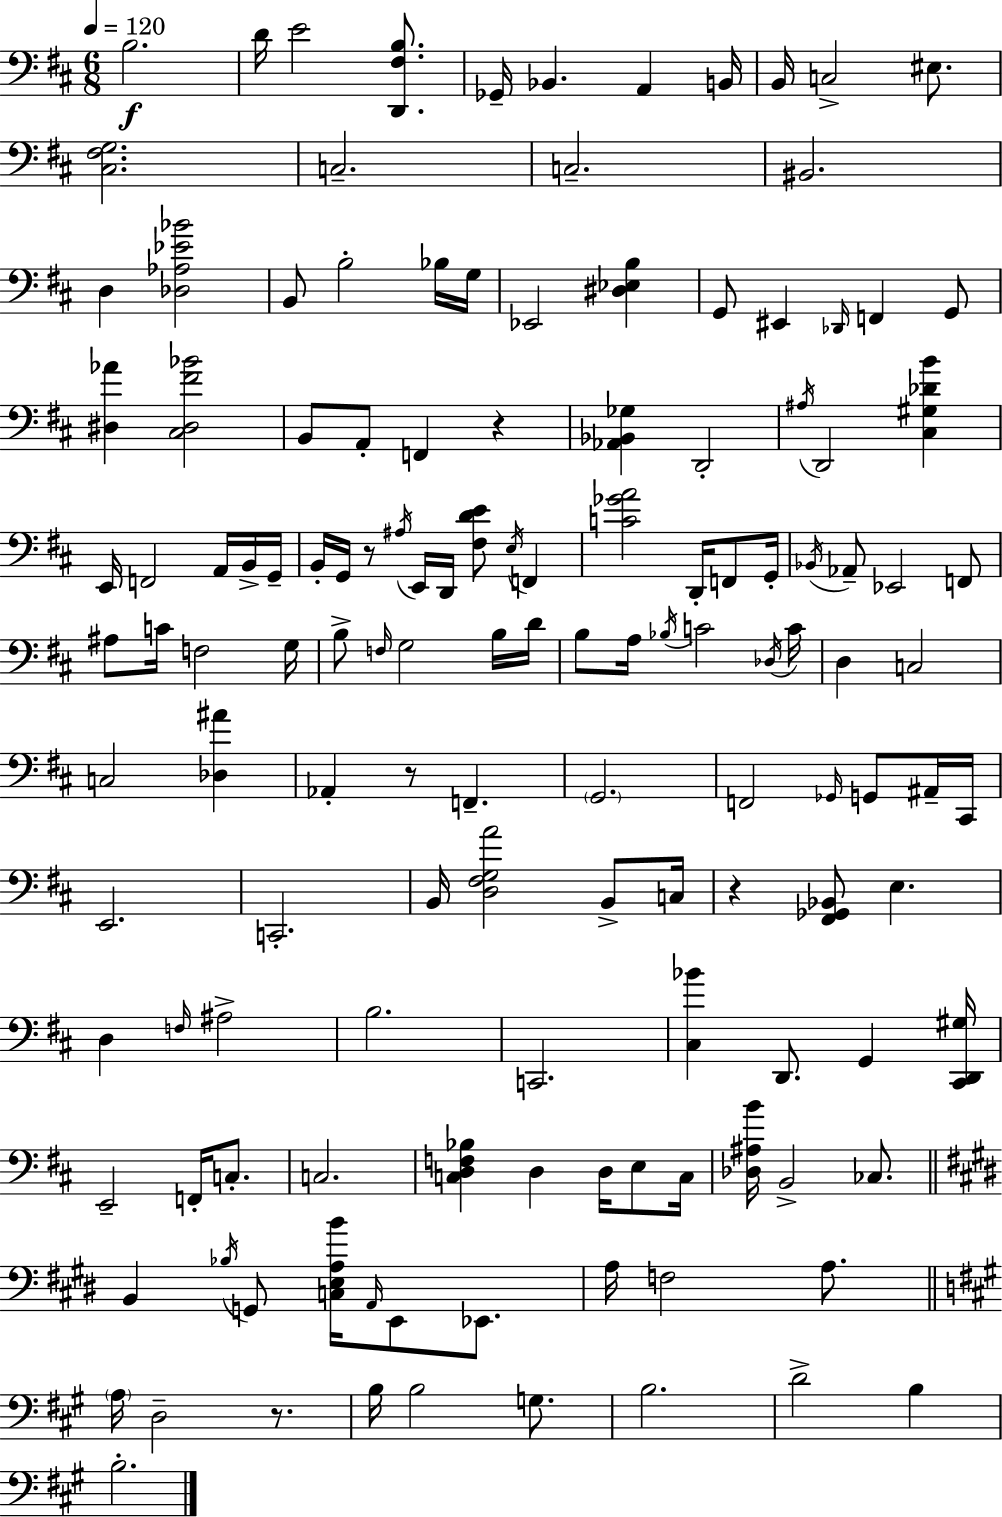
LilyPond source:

{
  \clef bass
  \numericTimeSignature
  \time 6/8
  \key d \major
  \tempo 4 = 120
  b2.\f | d'16 e'2 <d, fis b>8. | ges,16-- bes,4. a,4 b,16 | b,16 c2-> eis8. | \break <cis fis g>2. | c2.-- | c2.-- | bis,2. | \break d4 <des aes ees' bes'>2 | b,8 b2-. bes16 g16 | ees,2 <dis ees b>4 | g,8 eis,4 \grace { des,16 } f,4 g,8 | \break <dis aes'>4 <cis dis fis' bes'>2 | b,8 a,8-. f,4 r4 | <aes, bes, ges>4 d,2-. | \acciaccatura { ais16 } d,2 <cis gis des' b'>4 | \break e,16 f,2 a,16 b,16-> g,16-- | b,16-. g,16 r8 \acciaccatura { ais16 } e,16 d,16 <fis d' e'>8 \acciaccatura { e16 } f,4 | <c' ges' a'>2 d,16-. f,8 g,16-. | \acciaccatura { bes,16 } aes,8-- ees,2 f,8 | \break ais8 c'16 f2 g16 | b8-> \grace { f16 } g2 b16 d'16 | b8 a16 \acciaccatura { bes16 } c'2 \acciaccatura { des16 } c'16 | d4 c2 | \break c2 <des ais'>4 | aes,4-. r8 f,4.-- | \parenthesize g,2. | f,2 \grace { ges,16 } g,8 ais,16-- cis,16 | \break e,2. | c,2.-. | b,16 <d fis g a'>2 b,8-> c16 | r4 <fis, ges, bes,>8 e4. | \break d4 \grace { f16 } ais2-> | b2. | c,2. | <cis bes'>4 d,8. g,4 <cis, d, gis>16 | \break e,2-- f,16-. c8.-. | c2. | <c d f bes>4 d4 d16 e8 c16 | <des ais b'>16 b,2-> ces8. | \break \bar "||" \break \key e \major b,4 \acciaccatura { bes16 } g,8 <c e a b'>16 \grace { a,16 } e,8 ees,8. | a16 f2 a8. | \bar "||" \break \key a \major \parenthesize a16 d2-- r8. | b16 b2 g8. | b2. | d'2-> b4 | \break b2.-. | \bar "|."
}